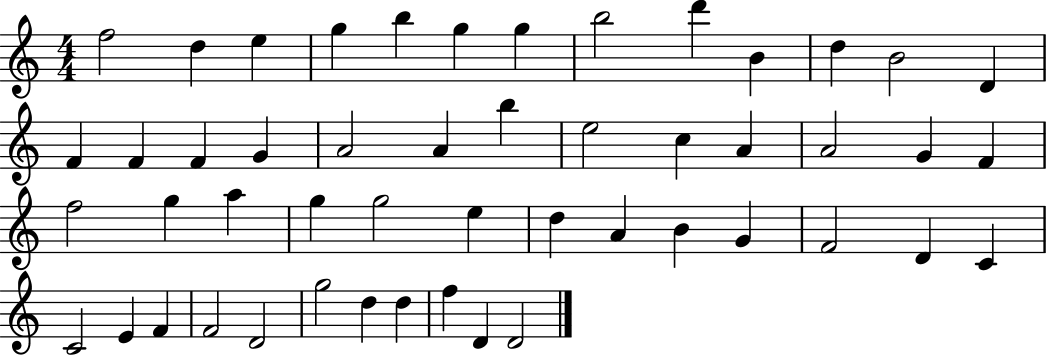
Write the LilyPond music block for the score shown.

{
  \clef treble
  \numericTimeSignature
  \time 4/4
  \key c \major
  f''2 d''4 e''4 | g''4 b''4 g''4 g''4 | b''2 d'''4 b'4 | d''4 b'2 d'4 | \break f'4 f'4 f'4 g'4 | a'2 a'4 b''4 | e''2 c''4 a'4 | a'2 g'4 f'4 | \break f''2 g''4 a''4 | g''4 g''2 e''4 | d''4 a'4 b'4 g'4 | f'2 d'4 c'4 | \break c'2 e'4 f'4 | f'2 d'2 | g''2 d''4 d''4 | f''4 d'4 d'2 | \break \bar "|."
}